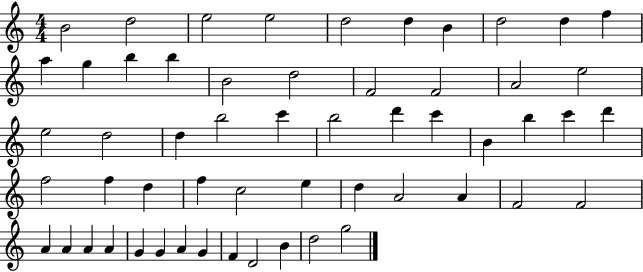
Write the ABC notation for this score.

X:1
T:
M:4/4
L:1/8
K:C
B4 d4 | e4 e4 | d4 d2 B2 | d4 d2 f2 |
a2 g2 b2 b2 | B4 d4 | F4 F4 | A4 e4 |
e4 d4 | d2 b4 c'2 | b4 d'2 c'2 | B2 b2 c'2 d'2 |
f4 f2 d2 | f2 c4 e2 | d2 A4 A2 | F4 F4 |
A2 A2 A2 A2 | G2 G2 A2 G2 | F2 D4 B2 | d4 g4 |]